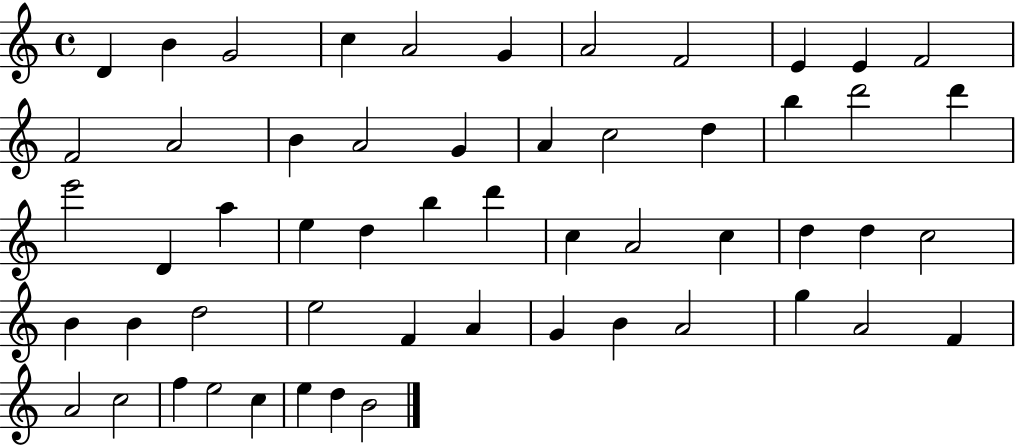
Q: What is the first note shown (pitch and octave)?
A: D4